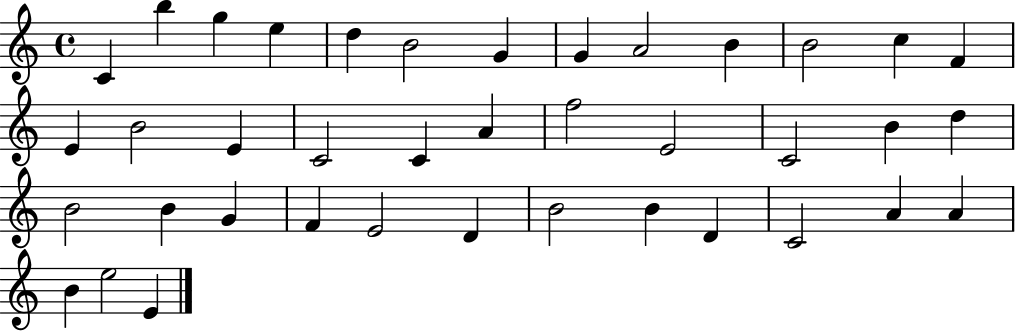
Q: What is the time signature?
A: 4/4